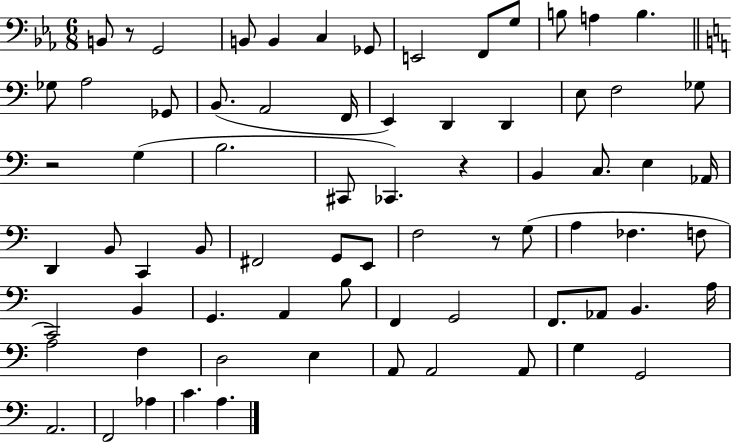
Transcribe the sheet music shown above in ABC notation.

X:1
T:
M:6/8
L:1/8
K:Eb clef=bass
=B,, z G,,4 | =B,, =B,,2 C,2 _G,, | =E,,4 F,, G, | =B, =A,2 =B,3 ||
K:C clef=bass
_G, A,4 _G,, | (B,,3/2 A,,4 F,,/2 | E,,2) D,,2 D,,2 | E, F,4 _G, |
z4 (G,2 | B,6 | ^C,, _C,,3) z2 | B,,2 C,3/2 E,2 _A,,/2 |
D,,2 B,, C,,2 B,, | ^F,,4 G,, E,, | F,4 z (G, | A,2 _F,3 =F, |
C,,4) B,,2 | G,,3 A,,2 B, | F,,2 G,,4 | F,,3/2 _A,, B,,3 =A,/2 |
A,4 F,2 | D,4 E,2 | A,, A,,4 A,, | G,2 G,,4 |
A,,6 | F,,4 _A,2 | C3 A,3 |]